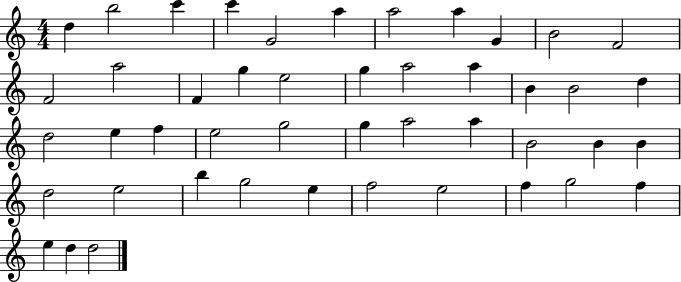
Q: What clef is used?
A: treble